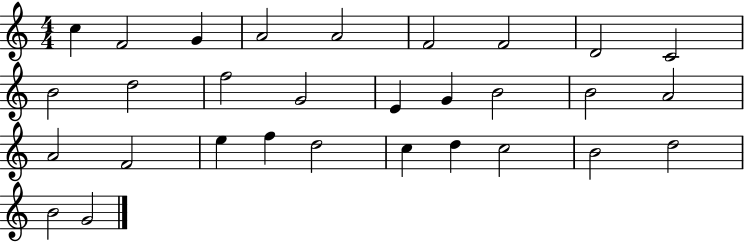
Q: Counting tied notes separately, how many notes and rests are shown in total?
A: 30